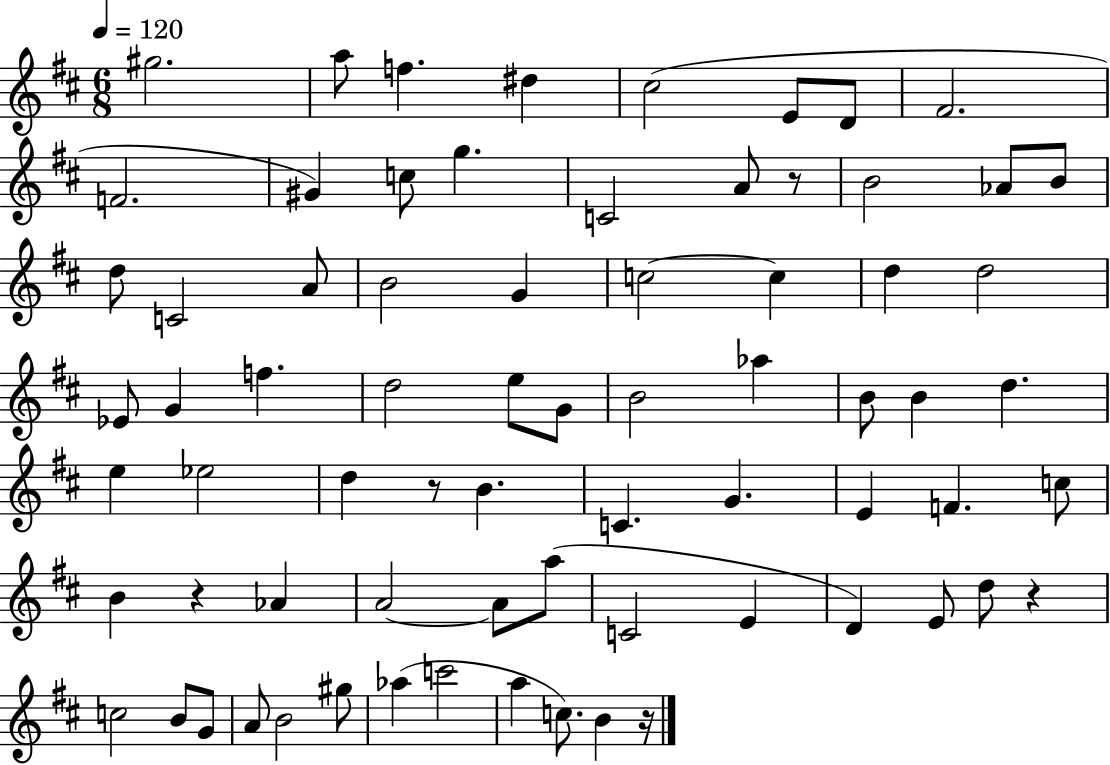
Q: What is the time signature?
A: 6/8